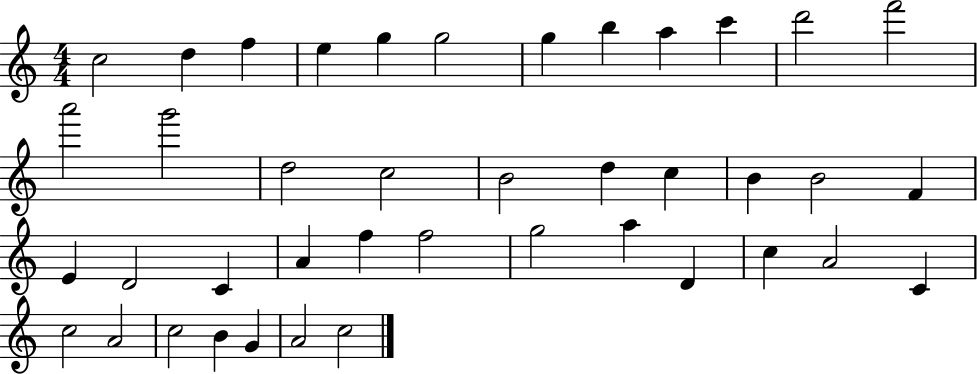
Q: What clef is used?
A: treble